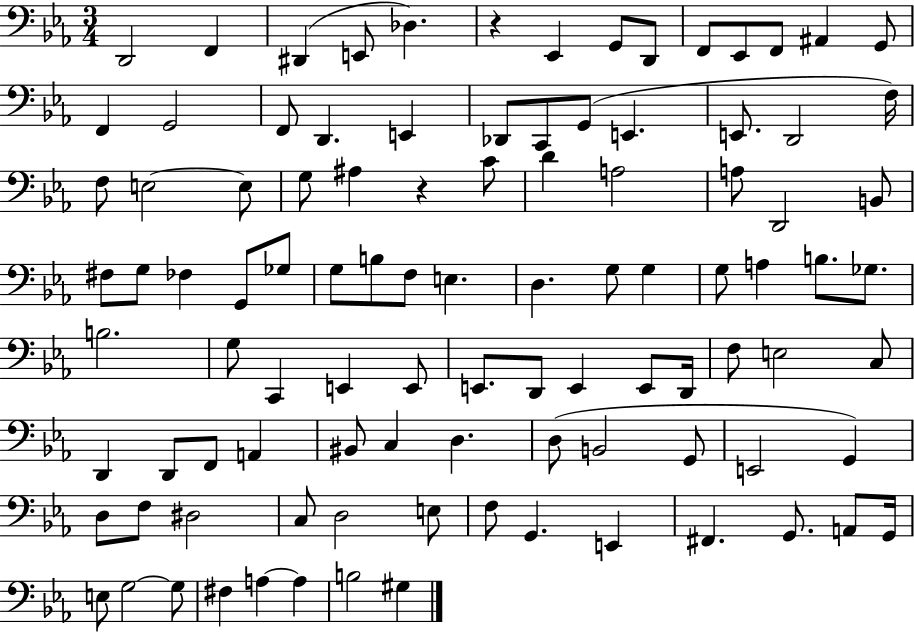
D2/h F2/q D#2/q E2/e Db3/q. R/q Eb2/q G2/e D2/e F2/e Eb2/e F2/e A#2/q G2/e F2/q G2/h F2/e D2/q. E2/q Db2/e C2/e G2/e E2/q. E2/e. D2/h F3/s F3/e E3/h E3/e G3/e A#3/q R/q C4/e D4/q A3/h A3/e D2/h B2/e F#3/e G3/e Fb3/q G2/e Gb3/e G3/e B3/e F3/e E3/q. D3/q. G3/e G3/q G3/e A3/q B3/e. Gb3/e. B3/h. G3/e C2/q E2/q E2/e E2/e. D2/e E2/q E2/e D2/s F3/e E3/h C3/e D2/q D2/e F2/e A2/q B#2/e C3/q D3/q. D3/e B2/h G2/e E2/h G2/q D3/e F3/e D#3/h C3/e D3/h E3/e F3/e G2/q. E2/q F#2/q. G2/e. A2/e G2/s E3/e G3/h G3/e F#3/q A3/q A3/q B3/h G#3/q